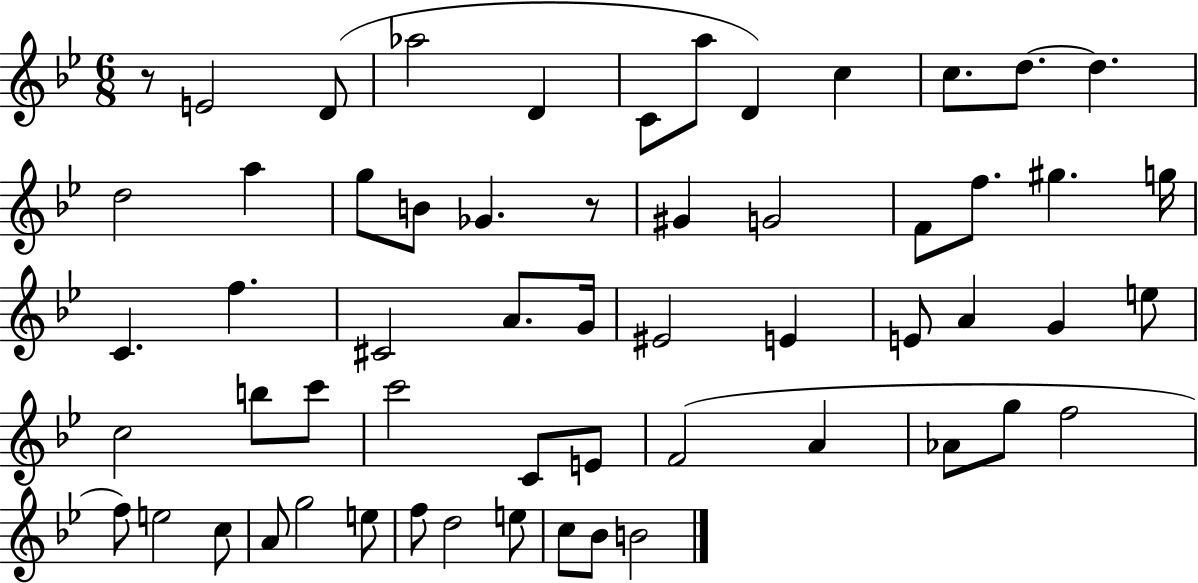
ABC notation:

X:1
T:
M:6/8
L:1/8
K:Bb
z =E4 (D | _a4 D2 | C a D2) c2 | c3/2 d3/2- d3 |
d4 a2 | g =B _G3 z | ^G2 =G4 | F f3/2 ^g3 =g/2 |
C3 f3 | ^C4 A3/2 G/2 | ^E4 =E2 | =E A2 G2 =e |
c4 =b c' | c'4 C =E | (F4 A2 | _A g f4 |
f) =e4 c | A g4 =e | f d4 =e | c B =B4 |]